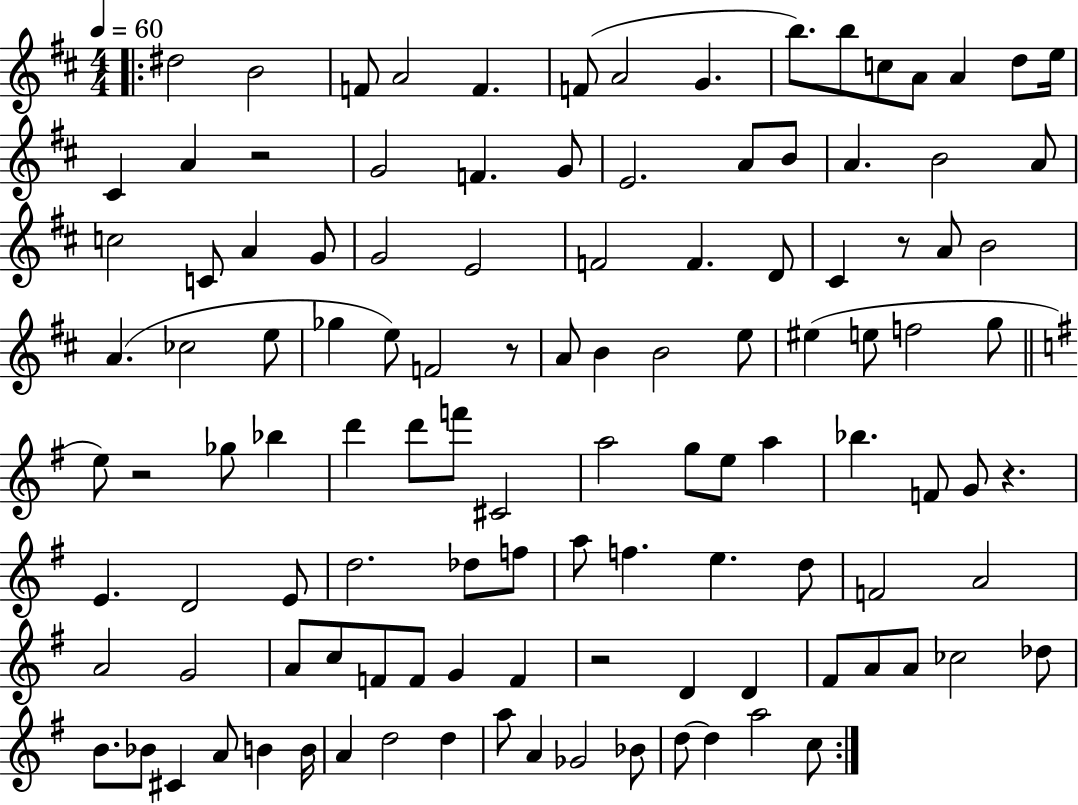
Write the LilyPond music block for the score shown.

{
  \clef treble
  \numericTimeSignature
  \time 4/4
  \key d \major
  \tempo 4 = 60
  \repeat volta 2 { \bar ".|:" dis''2 b'2 | f'8 a'2 f'4. | f'8( a'2 g'4. | b''8.) b''8 c''8 a'8 a'4 d''8 e''16 | \break cis'4 a'4 r2 | g'2 f'4. g'8 | e'2. a'8 b'8 | a'4. b'2 a'8 | \break c''2 c'8 a'4 g'8 | g'2 e'2 | f'2 f'4. d'8 | cis'4 r8 a'8 b'2 | \break a'4.( ces''2 e''8 | ges''4 e''8) f'2 r8 | a'8 b'4 b'2 e''8 | eis''4( e''8 f''2 g''8 | \break \bar "||" \break \key g \major e''8) r2 ges''8 bes''4 | d'''4 d'''8 f'''8 cis'2 | a''2 g''8 e''8 a''4 | bes''4. f'8 g'8 r4. | \break e'4. d'2 e'8 | d''2. des''8 f''8 | a''8 f''4. e''4. d''8 | f'2 a'2 | \break a'2 g'2 | a'8 c''8 f'8 f'8 g'4 f'4 | r2 d'4 d'4 | fis'8 a'8 a'8 ces''2 des''8 | \break b'8. bes'8 cis'4 a'8 b'4 b'16 | a'4 d''2 d''4 | a''8 a'4 ges'2 bes'8 | d''8~ d''4 a''2 c''8 | \break }
}